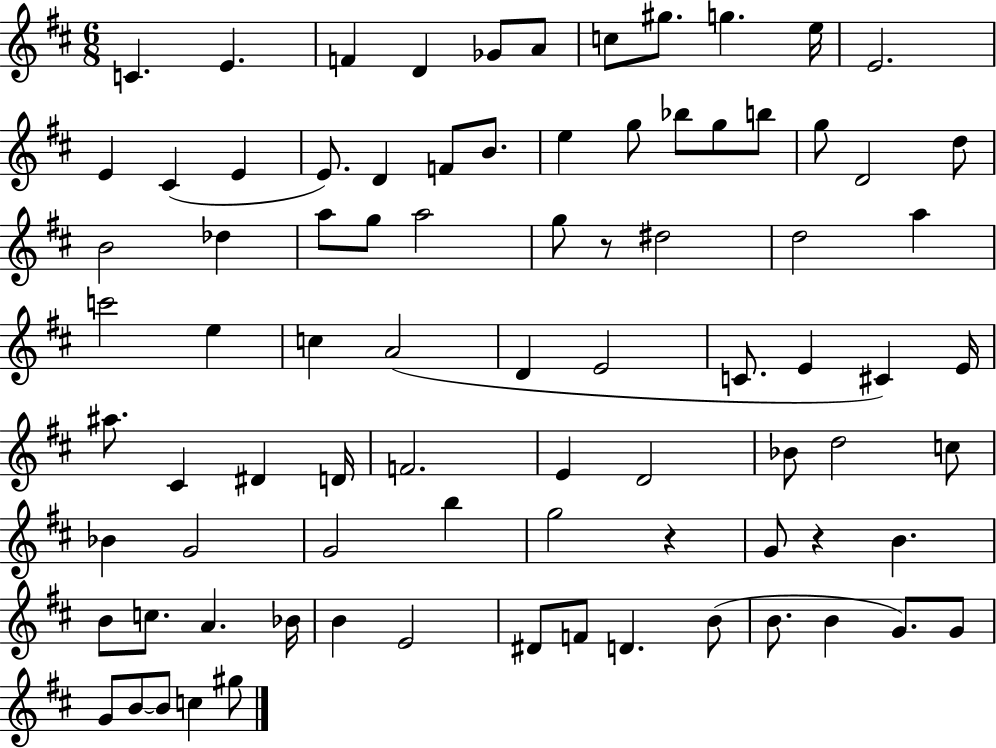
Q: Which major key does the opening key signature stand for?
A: D major